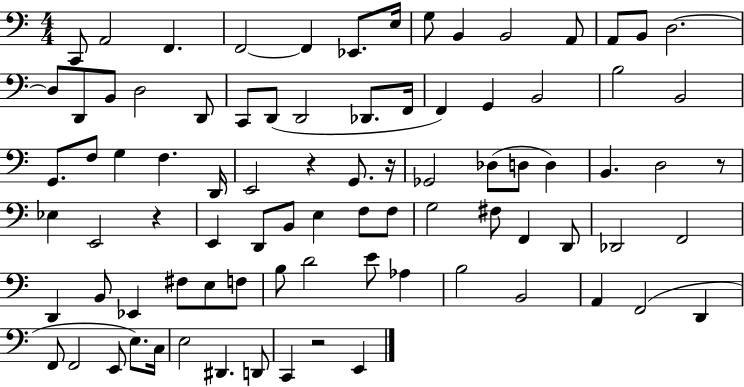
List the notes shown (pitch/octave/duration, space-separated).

C2/e A2/h F2/q. F2/h F2/q Eb2/e. E3/s G3/e B2/q B2/h A2/e A2/e B2/e D3/h. D3/e D2/e B2/e D3/h D2/e C2/e D2/e D2/h Db2/e. F2/s F2/q G2/q B2/h B3/h B2/h G2/e. F3/e G3/q F3/q. D2/s E2/h R/q G2/e. R/s Gb2/h Db3/e D3/e D3/q B2/q. D3/h R/e Eb3/q E2/h R/q E2/q D2/e B2/e E3/q F3/e F3/e G3/h F#3/e F2/q D2/e Db2/h F2/h D2/q B2/e Eb2/q F#3/e E3/e F3/e B3/e D4/h E4/e Ab3/q B3/h B2/h A2/q F2/h D2/q F2/e F2/h E2/e E3/e. C3/s E3/h D#2/q. D2/e C2/q R/h E2/q